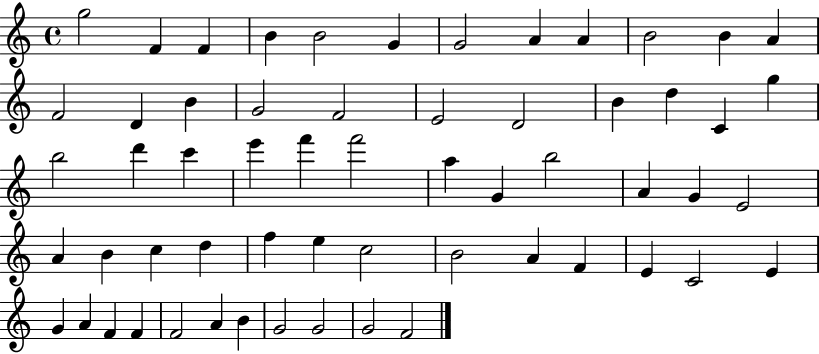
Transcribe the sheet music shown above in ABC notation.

X:1
T:
M:C
L:1/8
K:C
g4 F2 F2 | B2 B4 G2 | G4 A2 A2 | B4 B2 A2 |
F4 D2 B2 | G4 F4 | E4 D4 | B2 d2 C2 g2 |
b4 d'2 c'2 | e'2 f'2 f'4 | a2 G2 b4 | A2 G2 E4 |
A2 B2 c2 d2 | f2 e2 c4 | B4 A2 F2 | E2 C4 E2 |
G2 A2 F2 F2 | F4 A2 B2 | G4 G4 | G4 F4 |]